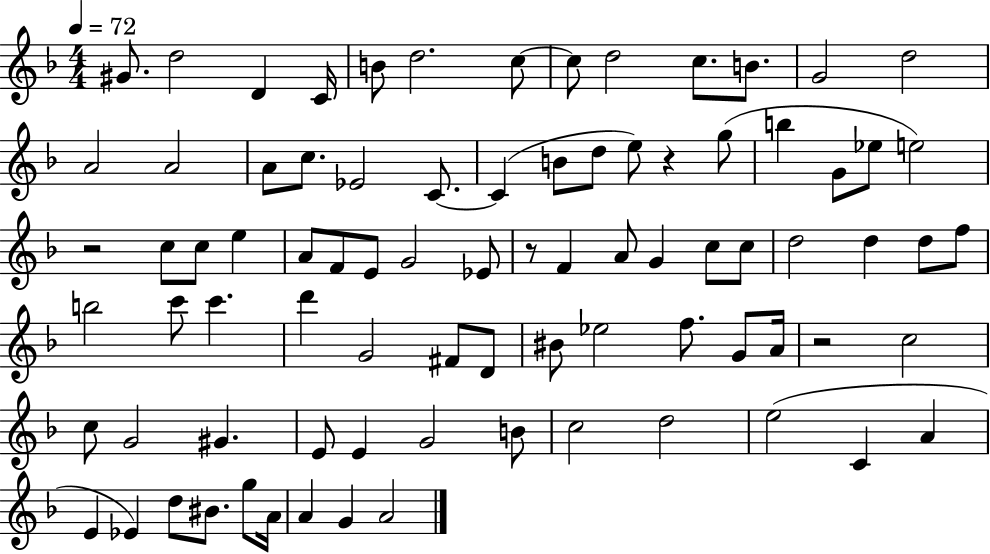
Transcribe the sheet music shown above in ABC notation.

X:1
T:
M:4/4
L:1/8
Q:1/4=72
K:F
^G3/2 d4 D2 C/2 | =B d6 c- | c d4 c3/2 =B3/2 | G4 d4 |
A4 A4 | A c3/2 _E4 C3/2- | (C2 =B d e) z2 (g | =b2 G _e =e4) |
z4 c c e2 | A F E G4 _E | z F2 A G2 c c | d4 d2 d f |
=b4 c' c'3 | d'2 G4 ^F D | ^B _e4 f3/2 G A/2 | z4 c4 |
c G4 ^G3 | E E2 G4 =B | c4 d4 | (e4 C2 A2 |
E2 _E2) d ^B3/2 g A/2 | A2 G2 A4 |]